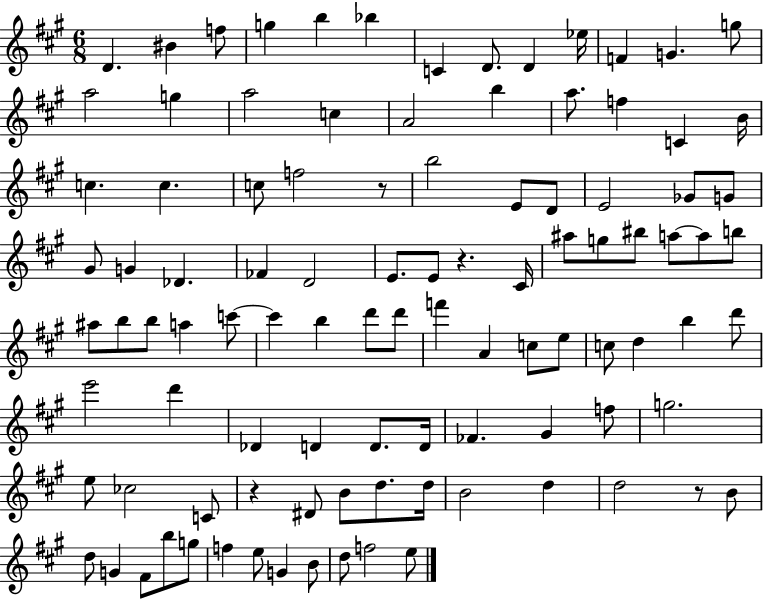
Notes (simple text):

D4/q. B#4/q F5/e G5/q B5/q Bb5/q C4/q D4/e. D4/q Eb5/s F4/q G4/q. G5/e A5/h G5/q A5/h C5/q A4/h B5/q A5/e. F5/q C4/q B4/s C5/q. C5/q. C5/e F5/h R/e B5/h E4/e D4/e E4/h Gb4/e G4/e G#4/e G4/q Db4/q. Fb4/q D4/h E4/e. E4/e R/q. C#4/s A#5/e G5/e B#5/e A5/e A5/e B5/e A#5/e B5/e B5/e A5/q C6/e C6/q B5/q D6/e D6/e F6/q A4/q C5/e E5/e C5/e D5/q B5/q D6/e E6/h D6/q Db4/q D4/q D4/e. D4/s Fb4/q. G#4/q F5/e G5/h. E5/e Cb5/h C4/e R/q D#4/e B4/e D5/e. D5/s B4/h D5/q D5/h R/e B4/e D5/e G4/q F#4/e B5/e G5/e F5/q E5/e G4/q B4/e D5/e F5/h E5/e